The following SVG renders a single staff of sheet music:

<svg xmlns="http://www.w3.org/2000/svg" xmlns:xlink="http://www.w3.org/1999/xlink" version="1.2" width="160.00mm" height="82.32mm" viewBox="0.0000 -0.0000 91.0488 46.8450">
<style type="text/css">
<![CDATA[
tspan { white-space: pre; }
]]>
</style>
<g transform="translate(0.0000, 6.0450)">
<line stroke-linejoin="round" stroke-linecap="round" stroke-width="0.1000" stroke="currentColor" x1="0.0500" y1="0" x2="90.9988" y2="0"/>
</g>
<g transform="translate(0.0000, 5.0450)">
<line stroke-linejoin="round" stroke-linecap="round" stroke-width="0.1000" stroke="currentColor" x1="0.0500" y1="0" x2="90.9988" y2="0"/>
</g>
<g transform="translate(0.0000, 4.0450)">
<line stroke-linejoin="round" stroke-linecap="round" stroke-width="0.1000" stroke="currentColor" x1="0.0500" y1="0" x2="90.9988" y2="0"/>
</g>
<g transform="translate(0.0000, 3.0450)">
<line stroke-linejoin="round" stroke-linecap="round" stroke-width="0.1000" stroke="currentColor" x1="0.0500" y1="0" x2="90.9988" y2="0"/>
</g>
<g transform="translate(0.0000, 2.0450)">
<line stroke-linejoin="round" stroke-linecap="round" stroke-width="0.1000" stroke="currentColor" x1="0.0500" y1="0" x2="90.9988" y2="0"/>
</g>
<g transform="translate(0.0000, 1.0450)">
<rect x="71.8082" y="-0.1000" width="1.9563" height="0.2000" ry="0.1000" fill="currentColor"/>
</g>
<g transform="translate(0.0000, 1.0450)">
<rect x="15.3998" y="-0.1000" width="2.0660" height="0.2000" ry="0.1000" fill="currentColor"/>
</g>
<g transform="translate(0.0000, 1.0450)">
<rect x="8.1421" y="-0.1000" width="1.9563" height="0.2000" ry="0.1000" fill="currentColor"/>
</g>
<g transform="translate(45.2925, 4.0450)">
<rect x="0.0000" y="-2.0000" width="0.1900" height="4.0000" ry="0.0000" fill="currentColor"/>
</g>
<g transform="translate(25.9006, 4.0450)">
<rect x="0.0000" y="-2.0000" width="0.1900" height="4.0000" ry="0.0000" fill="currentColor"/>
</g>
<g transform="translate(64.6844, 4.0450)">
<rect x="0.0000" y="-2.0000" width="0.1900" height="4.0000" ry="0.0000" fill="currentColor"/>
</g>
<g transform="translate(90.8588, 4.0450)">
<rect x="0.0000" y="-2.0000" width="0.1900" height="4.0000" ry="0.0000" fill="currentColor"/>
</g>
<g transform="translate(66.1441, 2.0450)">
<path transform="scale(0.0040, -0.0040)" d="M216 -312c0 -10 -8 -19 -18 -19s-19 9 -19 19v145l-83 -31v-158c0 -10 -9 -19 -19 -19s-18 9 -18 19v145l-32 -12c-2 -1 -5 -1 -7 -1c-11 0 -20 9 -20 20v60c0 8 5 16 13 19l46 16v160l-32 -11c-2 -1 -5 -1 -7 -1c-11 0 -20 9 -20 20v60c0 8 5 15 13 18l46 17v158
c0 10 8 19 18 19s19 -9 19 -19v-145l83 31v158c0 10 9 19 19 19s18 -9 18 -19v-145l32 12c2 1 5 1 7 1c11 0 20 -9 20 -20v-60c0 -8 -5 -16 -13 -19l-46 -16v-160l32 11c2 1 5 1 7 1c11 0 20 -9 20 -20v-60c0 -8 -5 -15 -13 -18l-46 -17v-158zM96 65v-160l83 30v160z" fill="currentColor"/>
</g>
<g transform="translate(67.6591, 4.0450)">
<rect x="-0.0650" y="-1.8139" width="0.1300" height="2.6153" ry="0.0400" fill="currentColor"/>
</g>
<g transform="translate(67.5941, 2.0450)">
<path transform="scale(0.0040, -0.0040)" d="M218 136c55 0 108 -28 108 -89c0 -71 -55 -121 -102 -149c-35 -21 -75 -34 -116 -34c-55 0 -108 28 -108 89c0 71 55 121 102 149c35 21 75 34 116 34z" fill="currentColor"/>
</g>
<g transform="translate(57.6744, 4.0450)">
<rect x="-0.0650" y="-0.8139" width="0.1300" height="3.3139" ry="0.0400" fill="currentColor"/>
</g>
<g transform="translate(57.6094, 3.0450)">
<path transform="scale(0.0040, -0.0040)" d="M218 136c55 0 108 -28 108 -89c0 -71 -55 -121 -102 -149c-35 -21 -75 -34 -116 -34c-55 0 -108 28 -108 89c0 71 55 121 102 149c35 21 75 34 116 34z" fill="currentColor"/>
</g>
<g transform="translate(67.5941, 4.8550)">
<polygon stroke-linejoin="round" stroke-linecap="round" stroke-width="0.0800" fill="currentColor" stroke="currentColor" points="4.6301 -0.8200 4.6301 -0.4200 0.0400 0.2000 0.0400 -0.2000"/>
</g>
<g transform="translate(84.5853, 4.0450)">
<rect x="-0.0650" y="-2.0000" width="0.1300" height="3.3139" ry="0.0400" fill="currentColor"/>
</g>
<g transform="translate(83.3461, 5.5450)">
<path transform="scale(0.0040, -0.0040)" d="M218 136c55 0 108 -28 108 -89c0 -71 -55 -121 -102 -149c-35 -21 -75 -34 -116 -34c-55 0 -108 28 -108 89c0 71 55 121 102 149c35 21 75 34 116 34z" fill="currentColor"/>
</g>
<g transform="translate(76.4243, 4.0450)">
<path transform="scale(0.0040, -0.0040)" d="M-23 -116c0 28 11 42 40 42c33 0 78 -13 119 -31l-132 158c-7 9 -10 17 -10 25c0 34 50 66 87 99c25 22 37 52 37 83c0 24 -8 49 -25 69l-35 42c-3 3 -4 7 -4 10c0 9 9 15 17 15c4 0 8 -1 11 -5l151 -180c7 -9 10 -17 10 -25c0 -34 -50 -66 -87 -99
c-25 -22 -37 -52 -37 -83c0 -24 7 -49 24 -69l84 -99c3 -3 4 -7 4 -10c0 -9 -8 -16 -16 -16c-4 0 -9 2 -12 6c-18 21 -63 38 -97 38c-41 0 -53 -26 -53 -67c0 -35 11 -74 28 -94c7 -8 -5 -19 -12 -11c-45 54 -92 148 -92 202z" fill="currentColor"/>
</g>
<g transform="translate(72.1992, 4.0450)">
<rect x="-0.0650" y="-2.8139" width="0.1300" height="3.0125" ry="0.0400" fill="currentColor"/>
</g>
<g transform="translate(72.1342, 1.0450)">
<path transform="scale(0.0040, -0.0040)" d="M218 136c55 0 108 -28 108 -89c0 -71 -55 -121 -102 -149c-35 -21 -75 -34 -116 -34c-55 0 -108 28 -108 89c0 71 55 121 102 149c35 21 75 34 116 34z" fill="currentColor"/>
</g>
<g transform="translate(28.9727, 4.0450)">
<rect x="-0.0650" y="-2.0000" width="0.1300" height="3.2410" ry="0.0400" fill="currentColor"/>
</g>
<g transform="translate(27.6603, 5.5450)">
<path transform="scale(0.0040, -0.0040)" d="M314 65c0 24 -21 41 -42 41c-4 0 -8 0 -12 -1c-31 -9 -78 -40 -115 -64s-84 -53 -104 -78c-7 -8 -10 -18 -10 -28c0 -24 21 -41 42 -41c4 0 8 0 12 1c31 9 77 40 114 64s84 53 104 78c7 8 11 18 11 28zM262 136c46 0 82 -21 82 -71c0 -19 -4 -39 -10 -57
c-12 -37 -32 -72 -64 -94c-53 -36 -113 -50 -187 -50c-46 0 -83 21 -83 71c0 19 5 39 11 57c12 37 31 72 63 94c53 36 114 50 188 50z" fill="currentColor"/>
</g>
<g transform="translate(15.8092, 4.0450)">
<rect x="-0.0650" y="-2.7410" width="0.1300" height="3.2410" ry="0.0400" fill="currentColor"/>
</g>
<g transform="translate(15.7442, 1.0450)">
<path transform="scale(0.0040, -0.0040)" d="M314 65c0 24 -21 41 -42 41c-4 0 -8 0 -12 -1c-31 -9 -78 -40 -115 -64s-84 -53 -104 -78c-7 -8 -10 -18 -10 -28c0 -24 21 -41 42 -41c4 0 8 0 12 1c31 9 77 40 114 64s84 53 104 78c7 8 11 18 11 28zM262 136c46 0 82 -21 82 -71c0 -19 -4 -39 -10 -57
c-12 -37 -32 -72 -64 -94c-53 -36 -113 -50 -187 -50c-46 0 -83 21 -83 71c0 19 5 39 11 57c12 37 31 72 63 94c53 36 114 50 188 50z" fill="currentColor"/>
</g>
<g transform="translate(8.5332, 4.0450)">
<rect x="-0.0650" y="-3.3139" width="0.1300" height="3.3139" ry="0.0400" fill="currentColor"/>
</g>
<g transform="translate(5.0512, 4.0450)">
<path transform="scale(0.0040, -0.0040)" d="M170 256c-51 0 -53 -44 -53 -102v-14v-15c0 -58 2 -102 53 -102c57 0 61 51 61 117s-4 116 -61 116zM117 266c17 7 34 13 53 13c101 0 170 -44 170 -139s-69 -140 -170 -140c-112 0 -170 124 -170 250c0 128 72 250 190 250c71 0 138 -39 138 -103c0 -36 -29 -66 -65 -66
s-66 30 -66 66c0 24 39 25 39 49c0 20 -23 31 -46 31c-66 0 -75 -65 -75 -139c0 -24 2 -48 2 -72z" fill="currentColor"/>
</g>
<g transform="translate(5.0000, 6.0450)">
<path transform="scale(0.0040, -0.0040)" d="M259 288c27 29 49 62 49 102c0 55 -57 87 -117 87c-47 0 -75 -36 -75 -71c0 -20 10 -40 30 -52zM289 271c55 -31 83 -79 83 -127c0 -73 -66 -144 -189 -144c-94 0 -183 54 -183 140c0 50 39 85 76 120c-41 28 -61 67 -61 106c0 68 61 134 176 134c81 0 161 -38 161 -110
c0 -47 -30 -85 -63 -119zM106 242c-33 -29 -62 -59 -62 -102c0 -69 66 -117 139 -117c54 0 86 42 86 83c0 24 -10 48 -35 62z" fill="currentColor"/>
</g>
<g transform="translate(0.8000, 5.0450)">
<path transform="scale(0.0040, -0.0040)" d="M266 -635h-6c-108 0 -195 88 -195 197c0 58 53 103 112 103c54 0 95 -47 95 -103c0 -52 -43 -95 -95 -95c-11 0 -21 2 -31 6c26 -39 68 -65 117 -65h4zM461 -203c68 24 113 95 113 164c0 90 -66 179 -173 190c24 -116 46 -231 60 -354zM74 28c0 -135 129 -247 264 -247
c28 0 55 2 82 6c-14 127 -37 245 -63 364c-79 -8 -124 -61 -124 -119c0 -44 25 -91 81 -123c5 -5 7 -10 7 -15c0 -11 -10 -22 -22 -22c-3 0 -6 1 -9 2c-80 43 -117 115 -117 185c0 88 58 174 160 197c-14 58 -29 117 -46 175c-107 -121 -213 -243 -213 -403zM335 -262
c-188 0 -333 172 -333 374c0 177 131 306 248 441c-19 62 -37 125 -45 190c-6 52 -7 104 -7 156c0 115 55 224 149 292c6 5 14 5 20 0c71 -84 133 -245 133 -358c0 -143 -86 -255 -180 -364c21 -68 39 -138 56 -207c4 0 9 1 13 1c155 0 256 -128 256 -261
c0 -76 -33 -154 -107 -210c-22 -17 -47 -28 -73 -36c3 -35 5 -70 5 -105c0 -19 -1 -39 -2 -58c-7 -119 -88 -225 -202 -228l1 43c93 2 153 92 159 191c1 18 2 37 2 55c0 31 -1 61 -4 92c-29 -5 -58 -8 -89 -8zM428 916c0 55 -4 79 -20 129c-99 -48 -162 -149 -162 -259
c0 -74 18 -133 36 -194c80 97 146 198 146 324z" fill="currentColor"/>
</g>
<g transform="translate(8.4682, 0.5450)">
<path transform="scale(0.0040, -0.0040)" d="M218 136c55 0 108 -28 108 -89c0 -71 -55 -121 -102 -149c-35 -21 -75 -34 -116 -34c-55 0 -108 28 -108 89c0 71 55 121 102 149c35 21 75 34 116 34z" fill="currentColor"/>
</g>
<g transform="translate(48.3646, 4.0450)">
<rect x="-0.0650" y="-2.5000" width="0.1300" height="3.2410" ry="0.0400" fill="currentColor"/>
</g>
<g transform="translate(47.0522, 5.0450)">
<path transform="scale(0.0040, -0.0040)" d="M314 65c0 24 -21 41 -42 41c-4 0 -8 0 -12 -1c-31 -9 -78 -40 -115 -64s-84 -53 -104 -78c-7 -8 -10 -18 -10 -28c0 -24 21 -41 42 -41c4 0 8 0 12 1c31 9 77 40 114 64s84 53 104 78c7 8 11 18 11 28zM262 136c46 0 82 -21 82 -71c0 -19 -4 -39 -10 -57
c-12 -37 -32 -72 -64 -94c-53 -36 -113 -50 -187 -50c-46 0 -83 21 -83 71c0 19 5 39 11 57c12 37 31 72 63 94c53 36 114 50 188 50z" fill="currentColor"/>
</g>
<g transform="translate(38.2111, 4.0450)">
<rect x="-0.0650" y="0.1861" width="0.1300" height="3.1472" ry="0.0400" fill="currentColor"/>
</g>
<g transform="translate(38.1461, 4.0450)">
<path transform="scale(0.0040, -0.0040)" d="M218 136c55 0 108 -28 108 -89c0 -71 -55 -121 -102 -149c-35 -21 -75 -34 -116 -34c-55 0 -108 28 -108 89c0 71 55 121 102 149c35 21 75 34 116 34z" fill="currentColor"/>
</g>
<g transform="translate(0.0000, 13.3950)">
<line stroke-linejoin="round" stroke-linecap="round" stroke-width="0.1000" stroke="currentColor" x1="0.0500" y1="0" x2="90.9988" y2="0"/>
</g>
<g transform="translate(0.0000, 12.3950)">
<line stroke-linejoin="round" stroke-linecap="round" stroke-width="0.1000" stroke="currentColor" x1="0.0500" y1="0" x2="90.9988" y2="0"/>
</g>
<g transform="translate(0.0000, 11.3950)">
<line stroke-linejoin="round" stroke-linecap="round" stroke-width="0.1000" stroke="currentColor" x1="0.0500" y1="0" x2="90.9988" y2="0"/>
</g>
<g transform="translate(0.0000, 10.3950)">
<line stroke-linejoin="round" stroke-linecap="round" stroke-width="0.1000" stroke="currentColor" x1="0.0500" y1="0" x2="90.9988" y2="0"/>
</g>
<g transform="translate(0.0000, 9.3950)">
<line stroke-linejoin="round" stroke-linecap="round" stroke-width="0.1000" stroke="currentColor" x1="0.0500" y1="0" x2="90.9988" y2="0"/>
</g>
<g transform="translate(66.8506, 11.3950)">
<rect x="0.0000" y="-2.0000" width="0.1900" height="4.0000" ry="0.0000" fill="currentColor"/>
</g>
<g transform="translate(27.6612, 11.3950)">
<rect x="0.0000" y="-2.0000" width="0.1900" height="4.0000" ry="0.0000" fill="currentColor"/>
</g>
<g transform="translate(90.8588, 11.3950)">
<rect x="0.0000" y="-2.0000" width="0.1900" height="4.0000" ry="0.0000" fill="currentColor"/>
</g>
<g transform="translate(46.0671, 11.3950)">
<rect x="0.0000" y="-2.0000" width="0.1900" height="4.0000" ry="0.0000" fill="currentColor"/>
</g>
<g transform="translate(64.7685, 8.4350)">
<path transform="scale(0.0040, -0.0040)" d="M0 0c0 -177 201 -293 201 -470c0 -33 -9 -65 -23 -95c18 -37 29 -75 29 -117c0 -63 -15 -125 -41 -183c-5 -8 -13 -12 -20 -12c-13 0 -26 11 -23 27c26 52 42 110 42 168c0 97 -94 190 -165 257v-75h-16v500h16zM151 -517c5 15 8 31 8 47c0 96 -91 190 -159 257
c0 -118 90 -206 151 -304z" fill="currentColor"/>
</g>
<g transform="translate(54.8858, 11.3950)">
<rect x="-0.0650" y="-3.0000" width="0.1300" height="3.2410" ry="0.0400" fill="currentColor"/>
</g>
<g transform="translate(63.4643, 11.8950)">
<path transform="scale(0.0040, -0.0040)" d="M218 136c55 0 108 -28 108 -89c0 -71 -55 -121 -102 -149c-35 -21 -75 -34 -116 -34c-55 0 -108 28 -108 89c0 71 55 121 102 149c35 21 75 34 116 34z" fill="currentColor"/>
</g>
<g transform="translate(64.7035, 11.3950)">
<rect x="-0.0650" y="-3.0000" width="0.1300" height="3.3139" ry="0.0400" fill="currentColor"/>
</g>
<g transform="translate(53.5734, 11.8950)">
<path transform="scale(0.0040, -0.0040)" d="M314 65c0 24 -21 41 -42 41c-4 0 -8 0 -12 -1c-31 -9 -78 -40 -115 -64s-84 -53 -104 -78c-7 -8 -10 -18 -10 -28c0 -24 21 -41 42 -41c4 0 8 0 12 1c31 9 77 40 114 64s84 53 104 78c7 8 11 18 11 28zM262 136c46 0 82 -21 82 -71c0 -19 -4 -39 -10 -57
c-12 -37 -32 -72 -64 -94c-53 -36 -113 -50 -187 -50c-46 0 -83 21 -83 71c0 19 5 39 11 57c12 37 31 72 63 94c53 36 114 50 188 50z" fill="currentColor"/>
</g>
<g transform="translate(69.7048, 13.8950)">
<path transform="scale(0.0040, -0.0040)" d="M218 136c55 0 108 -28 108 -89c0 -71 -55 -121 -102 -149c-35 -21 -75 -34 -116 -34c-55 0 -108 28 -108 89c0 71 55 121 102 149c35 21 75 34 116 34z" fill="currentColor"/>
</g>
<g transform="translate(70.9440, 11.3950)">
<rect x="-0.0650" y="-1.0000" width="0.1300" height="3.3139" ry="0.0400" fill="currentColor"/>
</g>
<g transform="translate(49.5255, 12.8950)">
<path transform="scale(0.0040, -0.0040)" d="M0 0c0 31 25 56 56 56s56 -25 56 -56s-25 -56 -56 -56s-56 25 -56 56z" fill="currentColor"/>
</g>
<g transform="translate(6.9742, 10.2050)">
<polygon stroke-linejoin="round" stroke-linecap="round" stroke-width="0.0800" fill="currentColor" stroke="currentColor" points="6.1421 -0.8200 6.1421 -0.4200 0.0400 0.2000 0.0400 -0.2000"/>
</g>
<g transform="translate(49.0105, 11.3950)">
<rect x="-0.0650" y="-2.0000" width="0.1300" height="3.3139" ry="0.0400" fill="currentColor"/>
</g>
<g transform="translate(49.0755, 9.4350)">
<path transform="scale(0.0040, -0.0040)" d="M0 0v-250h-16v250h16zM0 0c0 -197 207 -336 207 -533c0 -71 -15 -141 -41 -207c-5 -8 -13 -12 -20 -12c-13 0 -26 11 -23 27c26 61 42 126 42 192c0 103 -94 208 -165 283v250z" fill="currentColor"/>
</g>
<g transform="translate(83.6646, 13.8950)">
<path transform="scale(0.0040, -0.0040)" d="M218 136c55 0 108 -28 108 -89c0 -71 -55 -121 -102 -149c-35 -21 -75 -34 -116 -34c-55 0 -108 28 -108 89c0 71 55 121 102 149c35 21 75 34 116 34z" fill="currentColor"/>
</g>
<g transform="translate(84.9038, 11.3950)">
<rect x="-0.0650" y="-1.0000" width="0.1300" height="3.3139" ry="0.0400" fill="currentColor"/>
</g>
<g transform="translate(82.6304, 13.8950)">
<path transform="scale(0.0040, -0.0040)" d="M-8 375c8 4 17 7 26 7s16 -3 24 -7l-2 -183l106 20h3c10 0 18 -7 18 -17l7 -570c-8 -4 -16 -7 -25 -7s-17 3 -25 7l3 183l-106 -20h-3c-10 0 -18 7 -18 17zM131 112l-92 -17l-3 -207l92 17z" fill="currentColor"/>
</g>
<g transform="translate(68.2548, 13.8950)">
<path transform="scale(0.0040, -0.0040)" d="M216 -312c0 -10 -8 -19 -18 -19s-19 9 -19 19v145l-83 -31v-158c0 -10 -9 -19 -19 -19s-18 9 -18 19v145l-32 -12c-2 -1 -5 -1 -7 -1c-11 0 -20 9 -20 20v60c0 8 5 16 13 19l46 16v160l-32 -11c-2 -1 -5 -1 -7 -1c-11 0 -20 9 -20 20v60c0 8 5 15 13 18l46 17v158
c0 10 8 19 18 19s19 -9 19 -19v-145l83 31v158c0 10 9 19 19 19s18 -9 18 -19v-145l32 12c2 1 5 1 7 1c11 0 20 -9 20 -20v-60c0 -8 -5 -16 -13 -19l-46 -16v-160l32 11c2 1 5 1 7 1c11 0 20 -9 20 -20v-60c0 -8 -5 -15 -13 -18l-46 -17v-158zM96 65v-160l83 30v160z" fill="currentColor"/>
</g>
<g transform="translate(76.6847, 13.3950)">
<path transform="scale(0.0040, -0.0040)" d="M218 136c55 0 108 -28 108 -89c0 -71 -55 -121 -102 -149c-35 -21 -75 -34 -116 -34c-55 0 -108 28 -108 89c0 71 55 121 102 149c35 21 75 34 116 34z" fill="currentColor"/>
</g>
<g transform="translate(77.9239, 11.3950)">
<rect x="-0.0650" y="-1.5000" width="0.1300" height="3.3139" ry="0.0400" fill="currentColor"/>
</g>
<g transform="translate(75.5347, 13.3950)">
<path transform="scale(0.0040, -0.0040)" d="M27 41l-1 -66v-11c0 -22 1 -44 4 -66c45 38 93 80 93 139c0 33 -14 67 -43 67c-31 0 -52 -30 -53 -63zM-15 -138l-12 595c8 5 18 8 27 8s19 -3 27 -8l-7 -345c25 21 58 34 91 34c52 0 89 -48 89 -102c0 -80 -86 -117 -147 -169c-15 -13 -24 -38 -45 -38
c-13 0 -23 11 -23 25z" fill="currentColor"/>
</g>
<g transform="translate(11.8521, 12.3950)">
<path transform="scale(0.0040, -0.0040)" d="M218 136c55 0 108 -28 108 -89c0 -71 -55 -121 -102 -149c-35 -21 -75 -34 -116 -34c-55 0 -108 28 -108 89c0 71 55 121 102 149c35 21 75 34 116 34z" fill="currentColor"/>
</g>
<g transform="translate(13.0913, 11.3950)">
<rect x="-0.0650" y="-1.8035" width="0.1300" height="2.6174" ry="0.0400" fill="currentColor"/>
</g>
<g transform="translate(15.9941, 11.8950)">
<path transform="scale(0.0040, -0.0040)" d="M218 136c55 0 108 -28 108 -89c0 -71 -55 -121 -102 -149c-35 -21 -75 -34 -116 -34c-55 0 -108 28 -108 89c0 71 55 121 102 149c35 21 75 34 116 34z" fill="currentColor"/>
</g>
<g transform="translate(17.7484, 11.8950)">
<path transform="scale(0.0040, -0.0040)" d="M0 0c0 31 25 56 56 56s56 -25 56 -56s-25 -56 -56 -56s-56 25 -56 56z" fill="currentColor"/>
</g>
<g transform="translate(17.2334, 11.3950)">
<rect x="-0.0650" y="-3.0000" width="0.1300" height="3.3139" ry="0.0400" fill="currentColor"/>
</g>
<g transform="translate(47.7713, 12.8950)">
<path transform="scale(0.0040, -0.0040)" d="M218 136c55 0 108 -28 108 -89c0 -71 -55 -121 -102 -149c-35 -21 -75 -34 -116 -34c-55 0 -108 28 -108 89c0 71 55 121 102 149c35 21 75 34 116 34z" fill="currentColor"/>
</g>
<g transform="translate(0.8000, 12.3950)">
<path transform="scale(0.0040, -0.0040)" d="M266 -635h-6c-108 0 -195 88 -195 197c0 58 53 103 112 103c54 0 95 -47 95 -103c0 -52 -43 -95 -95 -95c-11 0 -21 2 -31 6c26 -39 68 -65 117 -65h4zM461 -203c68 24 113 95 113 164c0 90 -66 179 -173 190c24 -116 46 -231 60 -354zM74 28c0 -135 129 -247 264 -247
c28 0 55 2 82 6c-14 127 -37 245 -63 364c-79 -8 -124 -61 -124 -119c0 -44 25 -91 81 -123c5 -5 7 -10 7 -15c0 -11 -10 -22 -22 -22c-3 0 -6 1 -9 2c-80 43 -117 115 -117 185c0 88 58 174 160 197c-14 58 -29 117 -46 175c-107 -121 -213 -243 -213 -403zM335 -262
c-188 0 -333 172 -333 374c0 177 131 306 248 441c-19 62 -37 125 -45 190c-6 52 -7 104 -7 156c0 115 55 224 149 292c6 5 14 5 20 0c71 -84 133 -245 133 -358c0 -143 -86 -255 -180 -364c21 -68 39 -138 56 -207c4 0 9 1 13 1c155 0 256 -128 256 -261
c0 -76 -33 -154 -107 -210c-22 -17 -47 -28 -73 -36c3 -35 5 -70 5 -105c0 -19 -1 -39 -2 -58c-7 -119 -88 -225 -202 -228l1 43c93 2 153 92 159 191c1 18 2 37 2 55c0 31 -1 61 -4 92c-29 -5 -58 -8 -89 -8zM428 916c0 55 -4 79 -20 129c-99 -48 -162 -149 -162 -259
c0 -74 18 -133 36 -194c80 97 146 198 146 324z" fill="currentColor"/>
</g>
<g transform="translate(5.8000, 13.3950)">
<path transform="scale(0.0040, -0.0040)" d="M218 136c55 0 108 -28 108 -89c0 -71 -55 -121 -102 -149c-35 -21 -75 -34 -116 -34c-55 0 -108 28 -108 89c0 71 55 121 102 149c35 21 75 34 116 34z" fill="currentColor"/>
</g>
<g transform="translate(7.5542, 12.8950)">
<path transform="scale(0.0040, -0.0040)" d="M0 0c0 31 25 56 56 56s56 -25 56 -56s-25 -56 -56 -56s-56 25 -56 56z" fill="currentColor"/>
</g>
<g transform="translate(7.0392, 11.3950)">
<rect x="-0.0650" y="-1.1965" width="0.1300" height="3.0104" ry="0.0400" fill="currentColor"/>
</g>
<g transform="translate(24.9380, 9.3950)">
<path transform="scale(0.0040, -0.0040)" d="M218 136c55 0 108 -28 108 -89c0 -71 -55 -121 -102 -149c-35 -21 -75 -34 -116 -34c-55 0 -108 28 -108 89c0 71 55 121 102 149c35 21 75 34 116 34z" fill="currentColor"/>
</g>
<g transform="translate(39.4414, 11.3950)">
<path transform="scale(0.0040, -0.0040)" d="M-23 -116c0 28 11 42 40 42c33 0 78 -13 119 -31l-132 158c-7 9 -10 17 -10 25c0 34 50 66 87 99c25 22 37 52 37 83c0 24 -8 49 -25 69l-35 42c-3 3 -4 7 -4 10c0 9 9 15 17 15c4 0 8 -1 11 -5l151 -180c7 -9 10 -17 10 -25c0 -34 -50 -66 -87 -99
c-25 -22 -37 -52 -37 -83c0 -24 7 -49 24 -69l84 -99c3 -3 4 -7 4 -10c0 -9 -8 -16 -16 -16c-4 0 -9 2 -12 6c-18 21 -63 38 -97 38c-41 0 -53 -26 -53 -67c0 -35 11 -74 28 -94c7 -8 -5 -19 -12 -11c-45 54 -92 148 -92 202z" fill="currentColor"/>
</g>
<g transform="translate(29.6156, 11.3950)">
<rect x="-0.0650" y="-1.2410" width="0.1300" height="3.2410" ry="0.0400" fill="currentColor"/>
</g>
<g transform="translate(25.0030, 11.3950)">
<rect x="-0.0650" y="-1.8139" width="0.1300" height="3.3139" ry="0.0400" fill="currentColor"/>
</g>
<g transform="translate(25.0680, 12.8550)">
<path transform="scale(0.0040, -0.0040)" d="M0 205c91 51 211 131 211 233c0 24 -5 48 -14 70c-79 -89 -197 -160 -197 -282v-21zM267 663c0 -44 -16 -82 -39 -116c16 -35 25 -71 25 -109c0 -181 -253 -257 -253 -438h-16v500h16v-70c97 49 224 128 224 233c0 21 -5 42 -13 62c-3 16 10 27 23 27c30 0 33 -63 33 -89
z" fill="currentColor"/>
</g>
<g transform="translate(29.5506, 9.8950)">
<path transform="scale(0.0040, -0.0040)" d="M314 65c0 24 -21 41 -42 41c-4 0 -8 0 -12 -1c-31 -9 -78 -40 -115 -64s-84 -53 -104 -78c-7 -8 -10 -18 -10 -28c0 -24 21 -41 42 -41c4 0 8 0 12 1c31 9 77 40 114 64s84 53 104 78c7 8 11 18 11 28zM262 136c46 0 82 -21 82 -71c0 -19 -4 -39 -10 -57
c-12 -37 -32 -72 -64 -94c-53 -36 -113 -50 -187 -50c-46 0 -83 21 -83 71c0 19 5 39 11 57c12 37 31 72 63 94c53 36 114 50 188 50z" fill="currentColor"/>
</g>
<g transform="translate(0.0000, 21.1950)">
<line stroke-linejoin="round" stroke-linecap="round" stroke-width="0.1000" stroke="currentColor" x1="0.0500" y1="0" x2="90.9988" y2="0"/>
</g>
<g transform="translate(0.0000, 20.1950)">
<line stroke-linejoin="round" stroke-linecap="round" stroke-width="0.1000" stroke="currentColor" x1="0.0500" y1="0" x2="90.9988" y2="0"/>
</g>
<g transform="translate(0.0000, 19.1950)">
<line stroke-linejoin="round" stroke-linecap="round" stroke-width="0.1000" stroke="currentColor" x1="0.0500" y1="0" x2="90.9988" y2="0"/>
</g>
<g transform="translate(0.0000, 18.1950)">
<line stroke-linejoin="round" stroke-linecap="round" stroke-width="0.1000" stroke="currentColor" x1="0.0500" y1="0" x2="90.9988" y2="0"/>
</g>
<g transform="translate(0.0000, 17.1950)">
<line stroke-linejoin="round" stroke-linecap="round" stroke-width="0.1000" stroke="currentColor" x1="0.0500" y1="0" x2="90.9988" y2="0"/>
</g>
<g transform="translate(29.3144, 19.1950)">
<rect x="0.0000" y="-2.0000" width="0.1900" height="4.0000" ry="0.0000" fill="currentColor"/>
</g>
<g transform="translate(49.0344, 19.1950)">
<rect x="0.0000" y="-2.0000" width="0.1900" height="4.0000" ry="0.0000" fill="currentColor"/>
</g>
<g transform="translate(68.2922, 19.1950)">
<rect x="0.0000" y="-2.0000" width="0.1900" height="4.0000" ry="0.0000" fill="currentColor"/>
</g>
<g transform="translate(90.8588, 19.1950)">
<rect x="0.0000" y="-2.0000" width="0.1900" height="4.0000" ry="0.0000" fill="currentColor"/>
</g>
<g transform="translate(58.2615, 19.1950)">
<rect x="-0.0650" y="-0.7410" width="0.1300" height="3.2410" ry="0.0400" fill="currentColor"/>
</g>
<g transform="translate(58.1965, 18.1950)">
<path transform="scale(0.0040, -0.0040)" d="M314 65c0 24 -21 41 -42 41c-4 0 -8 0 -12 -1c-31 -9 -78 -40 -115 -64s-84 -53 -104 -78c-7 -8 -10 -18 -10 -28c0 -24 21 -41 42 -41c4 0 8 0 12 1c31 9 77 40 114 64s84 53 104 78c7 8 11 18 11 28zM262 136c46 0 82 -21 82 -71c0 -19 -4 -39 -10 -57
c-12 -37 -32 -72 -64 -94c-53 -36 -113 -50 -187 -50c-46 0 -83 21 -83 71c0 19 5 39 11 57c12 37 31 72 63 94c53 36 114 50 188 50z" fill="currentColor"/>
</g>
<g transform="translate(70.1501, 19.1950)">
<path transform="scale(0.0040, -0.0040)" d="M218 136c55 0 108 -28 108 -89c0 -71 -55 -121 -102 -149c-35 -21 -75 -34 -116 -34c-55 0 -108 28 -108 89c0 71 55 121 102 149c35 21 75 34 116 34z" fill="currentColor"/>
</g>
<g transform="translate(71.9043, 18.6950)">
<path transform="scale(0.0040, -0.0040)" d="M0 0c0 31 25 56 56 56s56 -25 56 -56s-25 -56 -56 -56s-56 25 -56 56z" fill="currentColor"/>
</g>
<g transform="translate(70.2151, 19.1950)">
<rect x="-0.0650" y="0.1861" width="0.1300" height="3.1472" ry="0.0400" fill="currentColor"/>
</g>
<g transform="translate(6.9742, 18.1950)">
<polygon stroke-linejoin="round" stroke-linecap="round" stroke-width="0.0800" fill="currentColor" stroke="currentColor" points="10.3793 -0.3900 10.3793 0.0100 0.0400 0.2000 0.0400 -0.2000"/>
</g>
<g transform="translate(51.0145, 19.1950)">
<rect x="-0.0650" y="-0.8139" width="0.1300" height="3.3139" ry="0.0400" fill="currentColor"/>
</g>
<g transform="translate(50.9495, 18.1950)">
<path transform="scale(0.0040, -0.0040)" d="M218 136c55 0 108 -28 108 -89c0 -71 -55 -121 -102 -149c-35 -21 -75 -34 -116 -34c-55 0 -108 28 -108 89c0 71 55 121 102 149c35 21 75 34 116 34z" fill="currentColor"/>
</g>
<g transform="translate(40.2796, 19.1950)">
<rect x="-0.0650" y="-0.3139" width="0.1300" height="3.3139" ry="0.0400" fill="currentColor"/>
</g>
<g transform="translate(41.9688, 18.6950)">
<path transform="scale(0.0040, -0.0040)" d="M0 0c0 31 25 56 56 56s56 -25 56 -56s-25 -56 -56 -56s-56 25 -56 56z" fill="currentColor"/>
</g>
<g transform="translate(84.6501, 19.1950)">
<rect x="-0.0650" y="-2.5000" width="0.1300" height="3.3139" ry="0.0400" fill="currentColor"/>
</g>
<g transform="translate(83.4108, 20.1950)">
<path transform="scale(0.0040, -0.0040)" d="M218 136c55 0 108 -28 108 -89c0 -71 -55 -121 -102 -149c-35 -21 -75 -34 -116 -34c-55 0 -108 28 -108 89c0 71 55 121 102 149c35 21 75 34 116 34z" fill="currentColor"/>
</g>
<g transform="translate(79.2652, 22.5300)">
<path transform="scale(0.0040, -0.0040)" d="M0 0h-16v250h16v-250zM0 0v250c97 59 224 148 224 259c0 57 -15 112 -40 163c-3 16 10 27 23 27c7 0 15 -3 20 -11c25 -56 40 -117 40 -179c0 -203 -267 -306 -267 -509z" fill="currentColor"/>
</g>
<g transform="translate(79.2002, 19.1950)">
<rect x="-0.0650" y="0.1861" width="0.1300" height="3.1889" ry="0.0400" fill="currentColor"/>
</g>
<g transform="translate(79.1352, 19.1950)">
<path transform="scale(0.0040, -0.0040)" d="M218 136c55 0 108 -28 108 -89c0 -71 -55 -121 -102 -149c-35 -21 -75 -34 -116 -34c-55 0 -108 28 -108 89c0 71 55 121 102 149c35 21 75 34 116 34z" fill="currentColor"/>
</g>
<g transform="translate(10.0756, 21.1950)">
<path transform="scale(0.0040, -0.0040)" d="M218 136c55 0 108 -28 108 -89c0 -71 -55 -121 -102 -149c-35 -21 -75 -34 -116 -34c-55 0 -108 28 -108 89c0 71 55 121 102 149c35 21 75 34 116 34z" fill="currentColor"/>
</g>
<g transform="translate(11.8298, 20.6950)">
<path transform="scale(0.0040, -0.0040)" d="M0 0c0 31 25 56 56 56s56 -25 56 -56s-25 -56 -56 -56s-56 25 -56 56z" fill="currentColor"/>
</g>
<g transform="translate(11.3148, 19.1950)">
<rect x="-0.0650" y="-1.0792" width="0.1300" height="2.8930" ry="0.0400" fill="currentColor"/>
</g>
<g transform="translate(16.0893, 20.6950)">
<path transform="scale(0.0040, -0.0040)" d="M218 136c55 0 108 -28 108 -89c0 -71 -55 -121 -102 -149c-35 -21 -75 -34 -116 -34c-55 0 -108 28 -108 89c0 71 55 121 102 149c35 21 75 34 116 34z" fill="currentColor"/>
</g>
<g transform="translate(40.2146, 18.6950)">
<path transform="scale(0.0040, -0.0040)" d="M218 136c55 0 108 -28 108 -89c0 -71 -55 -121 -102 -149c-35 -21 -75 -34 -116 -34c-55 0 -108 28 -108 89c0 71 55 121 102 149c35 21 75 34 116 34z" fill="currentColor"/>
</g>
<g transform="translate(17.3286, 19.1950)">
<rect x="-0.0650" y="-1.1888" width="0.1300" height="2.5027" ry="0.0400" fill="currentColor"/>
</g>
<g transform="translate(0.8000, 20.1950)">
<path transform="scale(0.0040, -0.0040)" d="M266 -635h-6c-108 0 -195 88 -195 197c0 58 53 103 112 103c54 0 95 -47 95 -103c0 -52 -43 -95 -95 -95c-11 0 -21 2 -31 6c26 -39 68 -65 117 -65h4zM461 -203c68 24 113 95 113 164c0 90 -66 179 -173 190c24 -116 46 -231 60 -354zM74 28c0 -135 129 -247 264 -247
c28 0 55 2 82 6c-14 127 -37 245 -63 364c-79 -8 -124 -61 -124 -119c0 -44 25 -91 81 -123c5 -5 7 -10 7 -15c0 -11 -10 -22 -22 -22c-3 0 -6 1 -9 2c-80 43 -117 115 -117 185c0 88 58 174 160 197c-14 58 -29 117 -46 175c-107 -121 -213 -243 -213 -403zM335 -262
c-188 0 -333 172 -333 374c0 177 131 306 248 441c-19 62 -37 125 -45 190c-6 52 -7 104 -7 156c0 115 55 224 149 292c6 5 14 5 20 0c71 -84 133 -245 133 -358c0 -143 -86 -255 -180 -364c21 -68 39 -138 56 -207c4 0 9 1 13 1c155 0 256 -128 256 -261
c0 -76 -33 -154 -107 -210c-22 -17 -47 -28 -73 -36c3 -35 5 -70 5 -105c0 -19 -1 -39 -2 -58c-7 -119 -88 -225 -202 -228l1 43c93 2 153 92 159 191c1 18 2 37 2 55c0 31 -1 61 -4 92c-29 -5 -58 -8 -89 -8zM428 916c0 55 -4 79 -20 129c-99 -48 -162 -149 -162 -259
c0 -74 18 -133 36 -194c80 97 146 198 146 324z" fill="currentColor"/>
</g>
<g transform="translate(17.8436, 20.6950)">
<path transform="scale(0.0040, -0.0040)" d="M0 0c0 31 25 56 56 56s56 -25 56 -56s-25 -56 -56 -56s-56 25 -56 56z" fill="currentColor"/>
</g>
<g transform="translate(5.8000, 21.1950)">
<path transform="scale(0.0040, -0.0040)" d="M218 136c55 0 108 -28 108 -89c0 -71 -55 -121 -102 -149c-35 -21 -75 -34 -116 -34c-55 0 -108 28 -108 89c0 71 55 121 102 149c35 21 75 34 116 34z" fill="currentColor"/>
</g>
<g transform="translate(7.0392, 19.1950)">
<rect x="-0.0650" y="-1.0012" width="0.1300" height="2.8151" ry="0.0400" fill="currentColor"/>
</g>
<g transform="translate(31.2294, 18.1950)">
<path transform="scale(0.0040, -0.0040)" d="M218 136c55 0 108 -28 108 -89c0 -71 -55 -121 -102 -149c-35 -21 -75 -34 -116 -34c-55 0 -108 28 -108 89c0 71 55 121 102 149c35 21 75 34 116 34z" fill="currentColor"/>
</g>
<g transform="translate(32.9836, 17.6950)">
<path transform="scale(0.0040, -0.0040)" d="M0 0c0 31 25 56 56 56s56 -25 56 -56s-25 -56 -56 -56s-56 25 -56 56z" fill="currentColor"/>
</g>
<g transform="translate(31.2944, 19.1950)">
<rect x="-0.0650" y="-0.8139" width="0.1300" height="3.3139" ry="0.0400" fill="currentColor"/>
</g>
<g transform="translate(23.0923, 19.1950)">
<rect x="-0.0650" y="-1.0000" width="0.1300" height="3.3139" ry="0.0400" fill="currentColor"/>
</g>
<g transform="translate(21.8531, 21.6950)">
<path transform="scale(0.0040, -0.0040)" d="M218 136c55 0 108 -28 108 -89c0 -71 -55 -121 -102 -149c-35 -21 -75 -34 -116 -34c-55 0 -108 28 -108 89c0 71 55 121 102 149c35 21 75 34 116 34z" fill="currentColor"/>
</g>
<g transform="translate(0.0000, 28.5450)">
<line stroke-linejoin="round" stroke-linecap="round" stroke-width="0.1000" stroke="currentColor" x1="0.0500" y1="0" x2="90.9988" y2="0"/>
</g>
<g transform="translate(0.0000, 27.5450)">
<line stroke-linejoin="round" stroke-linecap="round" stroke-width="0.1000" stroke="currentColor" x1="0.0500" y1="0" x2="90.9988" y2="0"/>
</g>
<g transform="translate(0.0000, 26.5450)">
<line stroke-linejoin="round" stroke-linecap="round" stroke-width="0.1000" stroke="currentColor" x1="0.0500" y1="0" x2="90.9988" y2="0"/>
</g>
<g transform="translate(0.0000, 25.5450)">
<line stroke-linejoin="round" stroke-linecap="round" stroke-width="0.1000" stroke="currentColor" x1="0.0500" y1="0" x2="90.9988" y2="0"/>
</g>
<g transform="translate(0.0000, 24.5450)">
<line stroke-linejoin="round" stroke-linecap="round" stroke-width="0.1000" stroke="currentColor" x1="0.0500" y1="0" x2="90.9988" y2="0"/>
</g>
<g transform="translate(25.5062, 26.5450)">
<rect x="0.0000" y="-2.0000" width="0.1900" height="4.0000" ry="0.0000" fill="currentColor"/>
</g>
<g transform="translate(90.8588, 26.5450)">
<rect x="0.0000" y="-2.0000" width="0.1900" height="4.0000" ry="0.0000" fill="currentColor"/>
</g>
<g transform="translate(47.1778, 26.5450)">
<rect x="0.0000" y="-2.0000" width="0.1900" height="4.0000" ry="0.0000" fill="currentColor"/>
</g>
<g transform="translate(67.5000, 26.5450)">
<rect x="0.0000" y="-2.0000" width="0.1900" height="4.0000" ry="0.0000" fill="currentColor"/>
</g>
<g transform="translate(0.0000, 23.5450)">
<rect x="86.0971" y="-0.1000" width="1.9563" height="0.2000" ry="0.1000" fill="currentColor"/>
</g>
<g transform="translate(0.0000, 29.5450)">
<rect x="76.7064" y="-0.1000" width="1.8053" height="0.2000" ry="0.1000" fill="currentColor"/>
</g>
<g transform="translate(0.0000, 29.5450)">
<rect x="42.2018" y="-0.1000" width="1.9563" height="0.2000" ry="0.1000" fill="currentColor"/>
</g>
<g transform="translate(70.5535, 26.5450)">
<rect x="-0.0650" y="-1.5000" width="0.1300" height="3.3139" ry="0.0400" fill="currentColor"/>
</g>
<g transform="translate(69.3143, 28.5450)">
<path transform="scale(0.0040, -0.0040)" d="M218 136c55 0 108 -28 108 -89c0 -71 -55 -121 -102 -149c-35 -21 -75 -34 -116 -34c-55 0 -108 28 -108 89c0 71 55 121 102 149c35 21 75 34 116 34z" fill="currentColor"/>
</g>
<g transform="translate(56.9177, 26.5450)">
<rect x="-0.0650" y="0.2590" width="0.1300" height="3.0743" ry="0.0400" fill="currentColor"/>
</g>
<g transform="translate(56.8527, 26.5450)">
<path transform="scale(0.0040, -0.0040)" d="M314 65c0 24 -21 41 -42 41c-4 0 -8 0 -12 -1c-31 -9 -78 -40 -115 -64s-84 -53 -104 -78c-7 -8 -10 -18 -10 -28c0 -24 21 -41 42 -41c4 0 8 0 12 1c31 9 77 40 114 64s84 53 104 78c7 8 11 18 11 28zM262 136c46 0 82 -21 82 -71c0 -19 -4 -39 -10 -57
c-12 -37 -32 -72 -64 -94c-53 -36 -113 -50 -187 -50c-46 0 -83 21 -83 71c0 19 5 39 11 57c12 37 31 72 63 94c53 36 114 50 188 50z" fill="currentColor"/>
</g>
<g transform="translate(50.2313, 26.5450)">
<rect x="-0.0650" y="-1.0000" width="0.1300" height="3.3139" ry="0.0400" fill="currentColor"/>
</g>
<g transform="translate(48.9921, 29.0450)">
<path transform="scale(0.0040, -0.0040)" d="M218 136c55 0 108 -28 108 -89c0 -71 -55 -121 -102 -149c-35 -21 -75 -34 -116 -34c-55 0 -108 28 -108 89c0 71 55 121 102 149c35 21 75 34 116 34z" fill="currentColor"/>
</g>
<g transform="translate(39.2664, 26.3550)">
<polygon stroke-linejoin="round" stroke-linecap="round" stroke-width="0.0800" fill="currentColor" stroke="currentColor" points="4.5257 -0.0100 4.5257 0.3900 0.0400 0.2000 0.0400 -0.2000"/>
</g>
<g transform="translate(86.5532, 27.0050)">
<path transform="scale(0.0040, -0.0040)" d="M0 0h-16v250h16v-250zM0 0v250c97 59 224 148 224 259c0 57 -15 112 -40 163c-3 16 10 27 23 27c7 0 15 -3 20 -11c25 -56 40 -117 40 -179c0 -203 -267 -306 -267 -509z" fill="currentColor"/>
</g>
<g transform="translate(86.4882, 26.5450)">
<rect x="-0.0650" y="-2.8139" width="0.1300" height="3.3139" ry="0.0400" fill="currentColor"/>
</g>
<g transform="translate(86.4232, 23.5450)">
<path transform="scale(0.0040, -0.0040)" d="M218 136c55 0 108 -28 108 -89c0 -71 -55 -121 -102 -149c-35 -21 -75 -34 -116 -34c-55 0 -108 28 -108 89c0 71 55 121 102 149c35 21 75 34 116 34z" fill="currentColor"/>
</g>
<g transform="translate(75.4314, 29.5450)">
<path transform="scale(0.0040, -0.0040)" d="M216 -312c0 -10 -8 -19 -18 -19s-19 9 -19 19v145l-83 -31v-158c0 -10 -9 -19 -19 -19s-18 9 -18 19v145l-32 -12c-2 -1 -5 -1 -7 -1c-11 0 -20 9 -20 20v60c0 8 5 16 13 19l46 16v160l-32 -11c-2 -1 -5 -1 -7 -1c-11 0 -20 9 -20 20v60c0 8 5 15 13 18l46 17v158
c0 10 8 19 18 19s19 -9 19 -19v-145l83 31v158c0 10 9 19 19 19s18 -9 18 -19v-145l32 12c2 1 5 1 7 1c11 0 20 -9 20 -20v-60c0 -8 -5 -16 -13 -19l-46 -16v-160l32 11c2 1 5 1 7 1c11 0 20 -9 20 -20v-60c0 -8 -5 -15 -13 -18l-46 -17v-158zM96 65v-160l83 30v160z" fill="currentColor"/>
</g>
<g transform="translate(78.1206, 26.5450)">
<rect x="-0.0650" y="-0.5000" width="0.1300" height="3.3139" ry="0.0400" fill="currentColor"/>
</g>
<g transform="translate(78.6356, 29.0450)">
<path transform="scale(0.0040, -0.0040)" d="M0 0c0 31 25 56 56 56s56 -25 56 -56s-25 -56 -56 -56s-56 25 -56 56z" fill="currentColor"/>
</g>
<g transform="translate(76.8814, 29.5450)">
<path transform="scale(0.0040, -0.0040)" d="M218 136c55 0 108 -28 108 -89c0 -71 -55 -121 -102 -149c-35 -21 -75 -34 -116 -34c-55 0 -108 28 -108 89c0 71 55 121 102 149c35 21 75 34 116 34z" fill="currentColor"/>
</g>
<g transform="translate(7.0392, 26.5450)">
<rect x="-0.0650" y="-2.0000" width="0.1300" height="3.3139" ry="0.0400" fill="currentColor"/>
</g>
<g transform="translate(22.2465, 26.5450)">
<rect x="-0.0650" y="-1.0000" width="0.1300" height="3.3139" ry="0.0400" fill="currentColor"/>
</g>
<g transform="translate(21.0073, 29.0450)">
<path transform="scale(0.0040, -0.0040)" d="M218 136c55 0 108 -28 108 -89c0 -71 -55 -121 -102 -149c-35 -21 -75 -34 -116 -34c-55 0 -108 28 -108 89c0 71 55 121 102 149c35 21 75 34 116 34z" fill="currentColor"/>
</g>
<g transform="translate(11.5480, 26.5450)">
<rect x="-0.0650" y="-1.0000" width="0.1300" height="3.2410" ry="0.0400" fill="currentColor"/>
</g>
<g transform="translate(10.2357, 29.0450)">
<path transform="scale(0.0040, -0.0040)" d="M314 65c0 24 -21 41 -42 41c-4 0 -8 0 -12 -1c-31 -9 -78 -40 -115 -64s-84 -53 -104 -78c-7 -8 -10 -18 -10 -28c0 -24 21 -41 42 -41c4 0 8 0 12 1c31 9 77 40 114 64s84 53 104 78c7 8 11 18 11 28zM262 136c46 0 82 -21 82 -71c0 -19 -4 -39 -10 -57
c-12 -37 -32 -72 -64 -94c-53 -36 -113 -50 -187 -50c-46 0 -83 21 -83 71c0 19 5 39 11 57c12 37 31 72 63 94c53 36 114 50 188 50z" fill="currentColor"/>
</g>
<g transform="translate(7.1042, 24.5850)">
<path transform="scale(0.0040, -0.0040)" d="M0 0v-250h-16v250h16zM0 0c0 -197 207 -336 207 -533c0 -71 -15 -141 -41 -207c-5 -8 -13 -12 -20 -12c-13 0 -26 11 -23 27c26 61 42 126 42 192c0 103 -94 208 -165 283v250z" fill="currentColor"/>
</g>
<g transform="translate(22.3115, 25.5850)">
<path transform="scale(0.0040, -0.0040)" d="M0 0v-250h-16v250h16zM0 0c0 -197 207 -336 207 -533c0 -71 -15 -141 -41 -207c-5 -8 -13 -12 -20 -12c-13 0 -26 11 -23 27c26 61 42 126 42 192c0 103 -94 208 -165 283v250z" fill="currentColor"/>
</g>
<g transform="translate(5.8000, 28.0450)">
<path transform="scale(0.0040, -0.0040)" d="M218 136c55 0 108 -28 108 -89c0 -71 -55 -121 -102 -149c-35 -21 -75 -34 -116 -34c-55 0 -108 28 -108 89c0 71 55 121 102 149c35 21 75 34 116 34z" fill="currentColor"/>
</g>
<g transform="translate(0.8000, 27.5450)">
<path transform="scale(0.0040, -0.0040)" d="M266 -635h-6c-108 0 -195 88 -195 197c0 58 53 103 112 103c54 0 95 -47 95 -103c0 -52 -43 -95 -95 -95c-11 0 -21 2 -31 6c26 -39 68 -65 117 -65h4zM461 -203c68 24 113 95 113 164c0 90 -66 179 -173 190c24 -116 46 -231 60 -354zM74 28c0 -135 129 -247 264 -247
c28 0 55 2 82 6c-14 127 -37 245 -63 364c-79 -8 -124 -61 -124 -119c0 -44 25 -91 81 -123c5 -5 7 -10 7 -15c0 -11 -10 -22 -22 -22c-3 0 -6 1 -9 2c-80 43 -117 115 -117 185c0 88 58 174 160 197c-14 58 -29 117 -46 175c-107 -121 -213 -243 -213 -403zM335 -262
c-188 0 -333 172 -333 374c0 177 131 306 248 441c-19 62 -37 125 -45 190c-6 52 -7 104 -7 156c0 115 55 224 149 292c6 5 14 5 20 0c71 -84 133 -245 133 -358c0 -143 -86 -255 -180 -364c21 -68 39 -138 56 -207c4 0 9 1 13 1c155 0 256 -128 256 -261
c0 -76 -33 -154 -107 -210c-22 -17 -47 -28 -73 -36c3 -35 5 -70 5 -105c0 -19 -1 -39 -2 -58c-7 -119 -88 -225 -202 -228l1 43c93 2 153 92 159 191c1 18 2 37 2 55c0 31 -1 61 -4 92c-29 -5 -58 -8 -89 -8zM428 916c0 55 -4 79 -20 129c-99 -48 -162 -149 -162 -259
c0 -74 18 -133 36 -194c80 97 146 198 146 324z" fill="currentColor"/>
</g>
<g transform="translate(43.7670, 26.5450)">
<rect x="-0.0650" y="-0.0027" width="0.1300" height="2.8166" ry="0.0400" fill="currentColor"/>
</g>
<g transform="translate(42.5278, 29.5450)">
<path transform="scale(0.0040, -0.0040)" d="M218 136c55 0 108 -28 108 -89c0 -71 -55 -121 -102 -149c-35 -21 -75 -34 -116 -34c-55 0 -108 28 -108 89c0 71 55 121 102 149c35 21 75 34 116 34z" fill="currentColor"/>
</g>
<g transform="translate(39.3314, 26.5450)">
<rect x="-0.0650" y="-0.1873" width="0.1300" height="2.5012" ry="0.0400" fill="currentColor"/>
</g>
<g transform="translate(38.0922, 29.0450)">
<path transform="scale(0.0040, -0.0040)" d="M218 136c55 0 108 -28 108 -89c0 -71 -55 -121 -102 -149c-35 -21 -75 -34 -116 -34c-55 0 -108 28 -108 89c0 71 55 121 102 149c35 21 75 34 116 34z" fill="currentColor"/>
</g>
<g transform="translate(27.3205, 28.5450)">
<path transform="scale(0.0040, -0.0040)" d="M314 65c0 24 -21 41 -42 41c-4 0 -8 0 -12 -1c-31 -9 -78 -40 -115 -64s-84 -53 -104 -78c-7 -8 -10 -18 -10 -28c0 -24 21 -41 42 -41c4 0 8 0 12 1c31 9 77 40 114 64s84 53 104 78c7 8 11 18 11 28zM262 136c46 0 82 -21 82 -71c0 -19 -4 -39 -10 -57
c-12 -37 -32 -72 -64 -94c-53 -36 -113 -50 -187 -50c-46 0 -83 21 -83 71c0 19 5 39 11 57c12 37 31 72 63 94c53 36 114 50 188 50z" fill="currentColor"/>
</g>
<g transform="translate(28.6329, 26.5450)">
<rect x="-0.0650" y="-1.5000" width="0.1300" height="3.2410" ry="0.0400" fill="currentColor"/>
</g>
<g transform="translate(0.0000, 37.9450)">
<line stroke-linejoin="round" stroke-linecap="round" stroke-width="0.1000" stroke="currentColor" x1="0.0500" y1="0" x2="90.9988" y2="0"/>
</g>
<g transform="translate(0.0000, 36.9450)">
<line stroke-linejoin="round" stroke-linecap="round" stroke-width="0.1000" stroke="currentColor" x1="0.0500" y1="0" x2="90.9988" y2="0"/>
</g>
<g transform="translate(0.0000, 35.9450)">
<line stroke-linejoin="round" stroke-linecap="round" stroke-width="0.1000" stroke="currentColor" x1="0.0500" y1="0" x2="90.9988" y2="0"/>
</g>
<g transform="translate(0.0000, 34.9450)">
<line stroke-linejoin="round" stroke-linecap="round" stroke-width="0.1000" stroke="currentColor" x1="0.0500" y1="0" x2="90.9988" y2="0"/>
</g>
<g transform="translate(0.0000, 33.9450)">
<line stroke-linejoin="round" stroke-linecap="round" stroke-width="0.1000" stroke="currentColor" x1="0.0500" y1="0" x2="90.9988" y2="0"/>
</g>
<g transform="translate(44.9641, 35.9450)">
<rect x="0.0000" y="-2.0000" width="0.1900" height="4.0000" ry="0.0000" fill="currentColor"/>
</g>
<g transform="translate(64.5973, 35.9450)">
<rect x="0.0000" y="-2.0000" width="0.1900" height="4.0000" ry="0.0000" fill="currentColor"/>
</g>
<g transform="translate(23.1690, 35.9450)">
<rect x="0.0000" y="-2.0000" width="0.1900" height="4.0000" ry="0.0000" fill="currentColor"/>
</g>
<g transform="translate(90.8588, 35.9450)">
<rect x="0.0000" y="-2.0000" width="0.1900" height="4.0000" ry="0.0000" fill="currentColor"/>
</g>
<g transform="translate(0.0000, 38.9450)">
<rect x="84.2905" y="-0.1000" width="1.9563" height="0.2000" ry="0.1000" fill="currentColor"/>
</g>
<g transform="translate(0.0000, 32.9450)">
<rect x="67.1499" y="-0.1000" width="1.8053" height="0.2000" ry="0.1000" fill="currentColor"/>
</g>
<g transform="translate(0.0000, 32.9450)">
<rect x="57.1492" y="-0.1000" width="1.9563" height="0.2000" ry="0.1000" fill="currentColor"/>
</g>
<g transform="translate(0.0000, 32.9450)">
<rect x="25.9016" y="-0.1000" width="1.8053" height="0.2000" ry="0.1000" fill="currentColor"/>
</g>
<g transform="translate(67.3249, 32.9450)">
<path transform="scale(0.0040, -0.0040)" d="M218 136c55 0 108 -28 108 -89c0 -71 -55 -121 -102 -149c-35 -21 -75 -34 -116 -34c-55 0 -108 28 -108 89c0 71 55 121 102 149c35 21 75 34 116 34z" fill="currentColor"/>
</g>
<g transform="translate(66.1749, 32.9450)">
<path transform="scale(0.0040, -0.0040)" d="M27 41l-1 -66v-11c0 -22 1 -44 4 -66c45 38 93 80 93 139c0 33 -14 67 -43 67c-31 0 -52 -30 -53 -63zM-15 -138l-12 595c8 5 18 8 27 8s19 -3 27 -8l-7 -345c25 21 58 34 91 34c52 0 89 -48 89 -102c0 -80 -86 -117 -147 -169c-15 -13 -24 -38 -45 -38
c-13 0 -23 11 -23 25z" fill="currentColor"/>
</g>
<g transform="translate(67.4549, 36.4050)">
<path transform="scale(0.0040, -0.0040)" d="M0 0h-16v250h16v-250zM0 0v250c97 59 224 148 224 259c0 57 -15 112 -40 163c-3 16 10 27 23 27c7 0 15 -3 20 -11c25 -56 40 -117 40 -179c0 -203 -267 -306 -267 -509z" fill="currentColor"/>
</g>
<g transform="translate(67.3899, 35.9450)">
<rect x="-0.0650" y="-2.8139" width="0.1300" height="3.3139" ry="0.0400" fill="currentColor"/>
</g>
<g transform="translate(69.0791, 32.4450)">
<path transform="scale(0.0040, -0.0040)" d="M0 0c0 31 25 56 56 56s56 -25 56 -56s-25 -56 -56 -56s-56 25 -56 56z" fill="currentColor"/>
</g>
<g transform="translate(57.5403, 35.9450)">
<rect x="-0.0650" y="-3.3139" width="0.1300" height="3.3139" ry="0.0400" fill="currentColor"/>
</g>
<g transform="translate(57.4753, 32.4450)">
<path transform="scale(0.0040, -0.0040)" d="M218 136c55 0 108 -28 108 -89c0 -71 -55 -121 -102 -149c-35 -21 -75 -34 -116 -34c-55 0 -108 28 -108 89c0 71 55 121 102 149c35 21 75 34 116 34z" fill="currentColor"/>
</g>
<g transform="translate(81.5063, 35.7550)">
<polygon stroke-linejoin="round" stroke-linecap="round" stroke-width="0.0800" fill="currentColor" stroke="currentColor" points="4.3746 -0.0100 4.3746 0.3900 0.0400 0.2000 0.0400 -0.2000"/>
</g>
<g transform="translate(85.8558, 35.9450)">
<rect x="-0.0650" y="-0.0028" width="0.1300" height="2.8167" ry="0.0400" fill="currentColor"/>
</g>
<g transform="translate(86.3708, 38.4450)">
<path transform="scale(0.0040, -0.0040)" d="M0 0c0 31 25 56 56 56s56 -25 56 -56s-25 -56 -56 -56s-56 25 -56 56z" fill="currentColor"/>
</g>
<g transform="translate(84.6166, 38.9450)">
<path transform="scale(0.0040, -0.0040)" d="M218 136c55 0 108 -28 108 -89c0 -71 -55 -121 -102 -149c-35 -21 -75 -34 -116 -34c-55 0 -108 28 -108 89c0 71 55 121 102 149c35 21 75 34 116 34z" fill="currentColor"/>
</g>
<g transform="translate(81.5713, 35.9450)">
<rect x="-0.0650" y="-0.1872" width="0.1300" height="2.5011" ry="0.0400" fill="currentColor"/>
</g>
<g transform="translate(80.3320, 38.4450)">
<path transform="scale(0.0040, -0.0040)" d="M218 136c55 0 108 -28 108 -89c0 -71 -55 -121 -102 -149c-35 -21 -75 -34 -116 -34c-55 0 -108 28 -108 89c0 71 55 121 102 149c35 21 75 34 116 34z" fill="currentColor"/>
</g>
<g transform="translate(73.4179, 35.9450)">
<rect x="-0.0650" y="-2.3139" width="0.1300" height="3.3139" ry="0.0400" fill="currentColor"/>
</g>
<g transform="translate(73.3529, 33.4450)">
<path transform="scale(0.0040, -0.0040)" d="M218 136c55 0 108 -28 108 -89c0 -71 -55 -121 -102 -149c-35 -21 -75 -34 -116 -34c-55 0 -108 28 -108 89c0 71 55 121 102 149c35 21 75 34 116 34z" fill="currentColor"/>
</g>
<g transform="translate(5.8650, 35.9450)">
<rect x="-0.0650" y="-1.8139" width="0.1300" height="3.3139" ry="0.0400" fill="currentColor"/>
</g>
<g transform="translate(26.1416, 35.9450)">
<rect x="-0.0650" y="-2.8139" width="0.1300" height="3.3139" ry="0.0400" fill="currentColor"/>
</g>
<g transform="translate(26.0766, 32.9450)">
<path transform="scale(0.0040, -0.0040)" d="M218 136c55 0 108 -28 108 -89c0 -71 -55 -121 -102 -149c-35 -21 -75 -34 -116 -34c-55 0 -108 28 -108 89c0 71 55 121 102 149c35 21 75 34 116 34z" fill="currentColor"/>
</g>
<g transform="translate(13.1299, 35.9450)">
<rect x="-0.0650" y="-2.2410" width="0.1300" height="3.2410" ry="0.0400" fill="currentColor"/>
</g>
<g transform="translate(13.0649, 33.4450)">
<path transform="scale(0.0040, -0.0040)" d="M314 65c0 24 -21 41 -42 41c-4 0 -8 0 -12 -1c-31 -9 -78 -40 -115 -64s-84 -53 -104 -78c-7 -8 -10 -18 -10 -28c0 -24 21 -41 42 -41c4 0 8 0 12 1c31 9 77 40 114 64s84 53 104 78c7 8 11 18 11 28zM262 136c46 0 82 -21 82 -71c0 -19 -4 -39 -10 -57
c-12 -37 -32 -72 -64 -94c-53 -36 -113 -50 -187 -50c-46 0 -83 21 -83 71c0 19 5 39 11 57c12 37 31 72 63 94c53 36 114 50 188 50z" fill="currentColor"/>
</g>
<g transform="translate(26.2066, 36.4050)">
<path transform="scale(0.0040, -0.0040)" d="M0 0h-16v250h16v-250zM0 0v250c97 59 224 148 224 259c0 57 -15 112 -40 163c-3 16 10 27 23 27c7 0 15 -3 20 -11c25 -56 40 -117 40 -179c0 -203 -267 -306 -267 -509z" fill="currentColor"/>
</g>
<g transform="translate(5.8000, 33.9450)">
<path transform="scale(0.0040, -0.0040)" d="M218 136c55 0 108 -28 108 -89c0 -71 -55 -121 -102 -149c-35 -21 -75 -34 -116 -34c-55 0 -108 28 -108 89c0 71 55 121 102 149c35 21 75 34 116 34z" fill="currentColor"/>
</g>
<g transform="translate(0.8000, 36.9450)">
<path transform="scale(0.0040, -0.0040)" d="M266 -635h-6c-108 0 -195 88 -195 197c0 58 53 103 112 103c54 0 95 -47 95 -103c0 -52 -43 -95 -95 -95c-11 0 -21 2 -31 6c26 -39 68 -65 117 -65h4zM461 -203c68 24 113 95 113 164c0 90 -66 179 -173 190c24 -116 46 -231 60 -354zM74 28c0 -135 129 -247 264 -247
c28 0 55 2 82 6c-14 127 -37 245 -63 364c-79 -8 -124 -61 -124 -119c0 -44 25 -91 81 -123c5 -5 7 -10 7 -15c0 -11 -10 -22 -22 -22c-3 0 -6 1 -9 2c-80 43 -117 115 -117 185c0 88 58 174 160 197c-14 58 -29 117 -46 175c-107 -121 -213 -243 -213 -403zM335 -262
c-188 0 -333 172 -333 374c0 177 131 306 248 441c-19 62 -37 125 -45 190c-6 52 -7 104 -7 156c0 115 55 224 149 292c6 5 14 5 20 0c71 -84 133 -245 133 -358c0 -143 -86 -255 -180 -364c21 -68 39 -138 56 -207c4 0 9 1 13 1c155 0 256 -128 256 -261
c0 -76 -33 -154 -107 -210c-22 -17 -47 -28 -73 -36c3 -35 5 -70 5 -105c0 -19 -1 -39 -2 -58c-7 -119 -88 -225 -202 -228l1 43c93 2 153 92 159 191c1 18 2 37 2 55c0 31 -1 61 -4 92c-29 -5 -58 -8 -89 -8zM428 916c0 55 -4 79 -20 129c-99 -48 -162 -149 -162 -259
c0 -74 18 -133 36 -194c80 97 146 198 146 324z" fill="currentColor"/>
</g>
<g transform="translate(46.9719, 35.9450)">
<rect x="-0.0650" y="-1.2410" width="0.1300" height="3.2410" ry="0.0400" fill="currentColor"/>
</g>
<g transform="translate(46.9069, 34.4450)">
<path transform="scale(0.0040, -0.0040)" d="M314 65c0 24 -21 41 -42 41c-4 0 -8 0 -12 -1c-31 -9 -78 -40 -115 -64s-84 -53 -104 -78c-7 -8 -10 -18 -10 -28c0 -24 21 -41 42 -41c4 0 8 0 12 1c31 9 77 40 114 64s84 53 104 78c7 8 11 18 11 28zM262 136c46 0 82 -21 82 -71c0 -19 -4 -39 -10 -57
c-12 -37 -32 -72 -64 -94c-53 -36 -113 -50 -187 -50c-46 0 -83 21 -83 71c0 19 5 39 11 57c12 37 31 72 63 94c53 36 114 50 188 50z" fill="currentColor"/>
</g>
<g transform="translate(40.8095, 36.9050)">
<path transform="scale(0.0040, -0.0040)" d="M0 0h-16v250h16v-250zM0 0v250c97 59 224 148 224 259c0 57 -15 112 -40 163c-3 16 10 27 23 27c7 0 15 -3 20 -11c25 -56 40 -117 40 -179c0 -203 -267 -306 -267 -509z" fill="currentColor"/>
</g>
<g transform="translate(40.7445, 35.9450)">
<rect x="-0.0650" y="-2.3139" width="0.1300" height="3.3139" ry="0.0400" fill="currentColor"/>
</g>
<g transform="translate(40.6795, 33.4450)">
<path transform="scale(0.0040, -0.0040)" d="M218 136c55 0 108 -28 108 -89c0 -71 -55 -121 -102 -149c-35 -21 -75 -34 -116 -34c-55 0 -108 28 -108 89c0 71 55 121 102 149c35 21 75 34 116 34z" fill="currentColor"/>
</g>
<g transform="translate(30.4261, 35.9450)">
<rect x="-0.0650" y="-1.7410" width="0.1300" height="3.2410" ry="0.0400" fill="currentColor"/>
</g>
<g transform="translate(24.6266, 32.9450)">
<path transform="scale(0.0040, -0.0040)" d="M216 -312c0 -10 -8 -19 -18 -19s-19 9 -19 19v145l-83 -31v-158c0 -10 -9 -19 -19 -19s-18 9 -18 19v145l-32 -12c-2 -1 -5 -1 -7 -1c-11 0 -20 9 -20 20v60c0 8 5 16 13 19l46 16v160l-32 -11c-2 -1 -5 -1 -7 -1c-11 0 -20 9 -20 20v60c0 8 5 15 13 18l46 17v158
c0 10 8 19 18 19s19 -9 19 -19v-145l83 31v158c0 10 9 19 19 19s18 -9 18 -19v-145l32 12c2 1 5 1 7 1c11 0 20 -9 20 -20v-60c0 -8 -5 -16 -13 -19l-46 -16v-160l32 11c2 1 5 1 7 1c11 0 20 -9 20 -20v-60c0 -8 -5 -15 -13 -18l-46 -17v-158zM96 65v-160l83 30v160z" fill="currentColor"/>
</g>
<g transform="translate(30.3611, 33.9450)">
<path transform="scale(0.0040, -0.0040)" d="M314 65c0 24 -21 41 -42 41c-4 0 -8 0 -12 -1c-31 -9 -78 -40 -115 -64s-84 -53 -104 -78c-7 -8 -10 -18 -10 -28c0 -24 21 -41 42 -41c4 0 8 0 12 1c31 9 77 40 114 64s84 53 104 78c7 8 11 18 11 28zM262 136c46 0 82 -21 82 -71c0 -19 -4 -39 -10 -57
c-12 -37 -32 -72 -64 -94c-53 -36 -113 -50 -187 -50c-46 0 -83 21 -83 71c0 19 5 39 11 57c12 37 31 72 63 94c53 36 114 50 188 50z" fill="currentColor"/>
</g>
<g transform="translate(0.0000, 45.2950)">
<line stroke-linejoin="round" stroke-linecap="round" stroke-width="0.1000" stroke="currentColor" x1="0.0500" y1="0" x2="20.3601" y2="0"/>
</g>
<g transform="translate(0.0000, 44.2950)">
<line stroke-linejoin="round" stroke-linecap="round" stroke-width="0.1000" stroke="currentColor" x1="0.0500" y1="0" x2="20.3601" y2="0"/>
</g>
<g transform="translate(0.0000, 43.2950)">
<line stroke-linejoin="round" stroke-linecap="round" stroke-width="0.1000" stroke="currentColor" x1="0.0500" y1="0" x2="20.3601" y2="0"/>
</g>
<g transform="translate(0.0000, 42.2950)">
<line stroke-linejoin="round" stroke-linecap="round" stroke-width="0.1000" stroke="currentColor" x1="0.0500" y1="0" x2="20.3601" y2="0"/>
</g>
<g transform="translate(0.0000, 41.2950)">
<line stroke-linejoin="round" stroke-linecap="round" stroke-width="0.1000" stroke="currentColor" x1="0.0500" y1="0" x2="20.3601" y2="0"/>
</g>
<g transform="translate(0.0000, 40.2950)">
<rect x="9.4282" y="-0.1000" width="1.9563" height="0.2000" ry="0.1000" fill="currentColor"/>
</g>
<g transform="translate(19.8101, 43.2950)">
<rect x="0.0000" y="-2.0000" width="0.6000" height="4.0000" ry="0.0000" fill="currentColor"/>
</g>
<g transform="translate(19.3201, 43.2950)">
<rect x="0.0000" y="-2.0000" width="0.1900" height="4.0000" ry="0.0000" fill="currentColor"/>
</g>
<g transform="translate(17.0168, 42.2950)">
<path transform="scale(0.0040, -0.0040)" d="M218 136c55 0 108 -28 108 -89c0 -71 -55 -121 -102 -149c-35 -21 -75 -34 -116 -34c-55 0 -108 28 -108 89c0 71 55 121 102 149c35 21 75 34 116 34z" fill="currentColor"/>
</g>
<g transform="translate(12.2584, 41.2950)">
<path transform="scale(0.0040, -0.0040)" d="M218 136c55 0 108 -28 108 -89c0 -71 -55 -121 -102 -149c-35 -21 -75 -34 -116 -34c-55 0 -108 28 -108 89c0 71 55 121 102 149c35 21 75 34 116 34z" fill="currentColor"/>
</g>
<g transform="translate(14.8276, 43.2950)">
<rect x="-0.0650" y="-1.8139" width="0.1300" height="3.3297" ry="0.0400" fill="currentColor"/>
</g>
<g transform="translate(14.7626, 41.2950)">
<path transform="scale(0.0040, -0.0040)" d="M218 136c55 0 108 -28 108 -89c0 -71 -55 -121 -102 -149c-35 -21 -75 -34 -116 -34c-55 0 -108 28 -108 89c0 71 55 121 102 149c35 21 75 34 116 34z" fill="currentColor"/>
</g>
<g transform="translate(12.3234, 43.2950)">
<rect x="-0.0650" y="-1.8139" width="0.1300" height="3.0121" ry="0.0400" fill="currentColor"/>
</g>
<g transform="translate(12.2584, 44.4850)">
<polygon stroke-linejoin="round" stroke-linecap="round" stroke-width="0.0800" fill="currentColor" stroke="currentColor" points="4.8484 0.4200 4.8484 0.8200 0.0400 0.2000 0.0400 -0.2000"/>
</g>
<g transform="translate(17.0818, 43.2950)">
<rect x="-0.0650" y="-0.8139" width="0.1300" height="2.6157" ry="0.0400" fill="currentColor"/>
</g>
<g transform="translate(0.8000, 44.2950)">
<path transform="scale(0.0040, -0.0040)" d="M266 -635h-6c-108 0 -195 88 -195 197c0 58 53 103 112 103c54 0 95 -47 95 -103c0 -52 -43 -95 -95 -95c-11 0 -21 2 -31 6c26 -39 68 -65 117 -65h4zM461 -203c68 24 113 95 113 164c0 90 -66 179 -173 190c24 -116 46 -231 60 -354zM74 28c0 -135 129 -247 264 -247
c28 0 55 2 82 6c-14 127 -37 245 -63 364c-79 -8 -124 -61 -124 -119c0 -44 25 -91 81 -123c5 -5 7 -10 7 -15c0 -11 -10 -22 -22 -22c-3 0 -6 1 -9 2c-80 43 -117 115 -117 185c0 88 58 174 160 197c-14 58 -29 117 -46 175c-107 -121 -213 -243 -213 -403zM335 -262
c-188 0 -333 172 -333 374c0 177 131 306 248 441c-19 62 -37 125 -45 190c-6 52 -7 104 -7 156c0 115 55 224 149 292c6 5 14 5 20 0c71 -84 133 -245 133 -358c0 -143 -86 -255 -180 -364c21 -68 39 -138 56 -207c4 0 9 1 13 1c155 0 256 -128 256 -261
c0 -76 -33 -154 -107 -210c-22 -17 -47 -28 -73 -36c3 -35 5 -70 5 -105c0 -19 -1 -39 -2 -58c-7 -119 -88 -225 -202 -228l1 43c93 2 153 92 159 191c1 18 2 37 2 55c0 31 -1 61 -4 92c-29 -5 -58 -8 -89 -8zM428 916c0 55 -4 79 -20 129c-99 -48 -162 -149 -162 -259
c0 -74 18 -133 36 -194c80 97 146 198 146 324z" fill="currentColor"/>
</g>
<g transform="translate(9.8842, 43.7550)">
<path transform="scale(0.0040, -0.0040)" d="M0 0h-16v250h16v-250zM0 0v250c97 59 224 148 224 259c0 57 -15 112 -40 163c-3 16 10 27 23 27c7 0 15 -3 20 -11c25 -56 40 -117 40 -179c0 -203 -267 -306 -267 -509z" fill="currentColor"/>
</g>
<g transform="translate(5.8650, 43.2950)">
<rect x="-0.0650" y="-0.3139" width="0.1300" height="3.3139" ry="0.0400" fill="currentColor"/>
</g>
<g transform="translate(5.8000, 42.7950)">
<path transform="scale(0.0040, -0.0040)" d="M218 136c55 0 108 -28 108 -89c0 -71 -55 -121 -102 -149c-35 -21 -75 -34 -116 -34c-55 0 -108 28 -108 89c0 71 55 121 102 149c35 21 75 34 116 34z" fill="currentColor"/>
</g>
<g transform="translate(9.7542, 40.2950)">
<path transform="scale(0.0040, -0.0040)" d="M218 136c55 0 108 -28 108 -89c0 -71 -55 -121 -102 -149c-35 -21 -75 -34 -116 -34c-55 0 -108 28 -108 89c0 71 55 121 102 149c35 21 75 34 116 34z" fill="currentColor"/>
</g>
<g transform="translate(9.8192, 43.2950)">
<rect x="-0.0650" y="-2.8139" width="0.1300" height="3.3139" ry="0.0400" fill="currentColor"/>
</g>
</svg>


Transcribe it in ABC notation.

X:1
T:
M:6/8
L:1/8
K:C
b2 a4 | F4 B2 | G4 d2 | ^f a z2 =F2 |
E3/2 G A3 f/2 | e4 z2 | F3/2 A4 A/2 | ^D2 _E2 =D2 |
E E3/2 F3/2 D2 | d3 c3 | d2 d4 | B3 B G2 |
F D4 D | E4 D C | D2 B4 | E2 ^C3 a |
f2 g4 | ^a f4 g | e4 b2 | _a3/2 g2 D C3/2 |
c2 a f f d |]